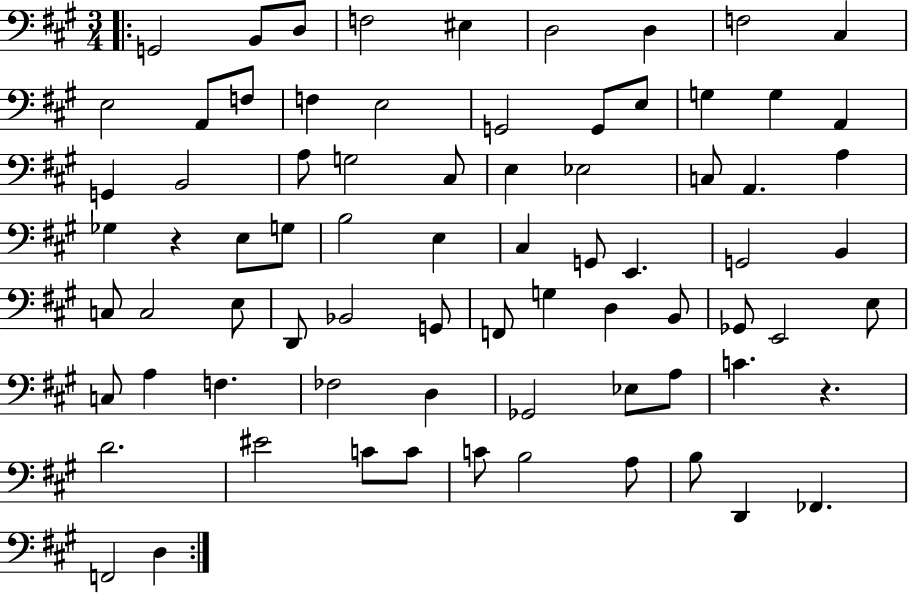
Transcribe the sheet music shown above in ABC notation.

X:1
T:
M:3/4
L:1/8
K:A clef=bass
|: =G,,4 B,, D, | =F,4 ^E,2 | D,4 D,2 | =F,4 C,2 |
E,4 A,, =F, | =F,2 E,4 | =G,,4 =G,, E, | =G,2 =G,2 A,,2 |
=G,,2 B,,4 | A, =G,4 C, | E,2 _E,4 | =C, A,,3 A,2 |
_G,2 z2 E, =G, | B,4 E,2 | C,2 =G,, E,,3 | =G,,4 B,,2 |
=C, =C,4 E, | D,, _B,,4 =G,, | =F,, =G,2 D,2 B,, | _G,, E,,4 E, |
=C, A,2 =F,3 | _F,4 D,2 | _G,,4 _E, A, | =C3 z3 |
D6 | ^E4 =C =C | =C B,4 A, | B, D,,2 _F,,3 |
=F,,4 D,2 :|